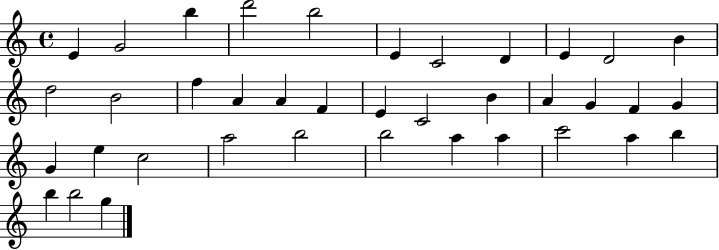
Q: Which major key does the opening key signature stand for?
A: C major